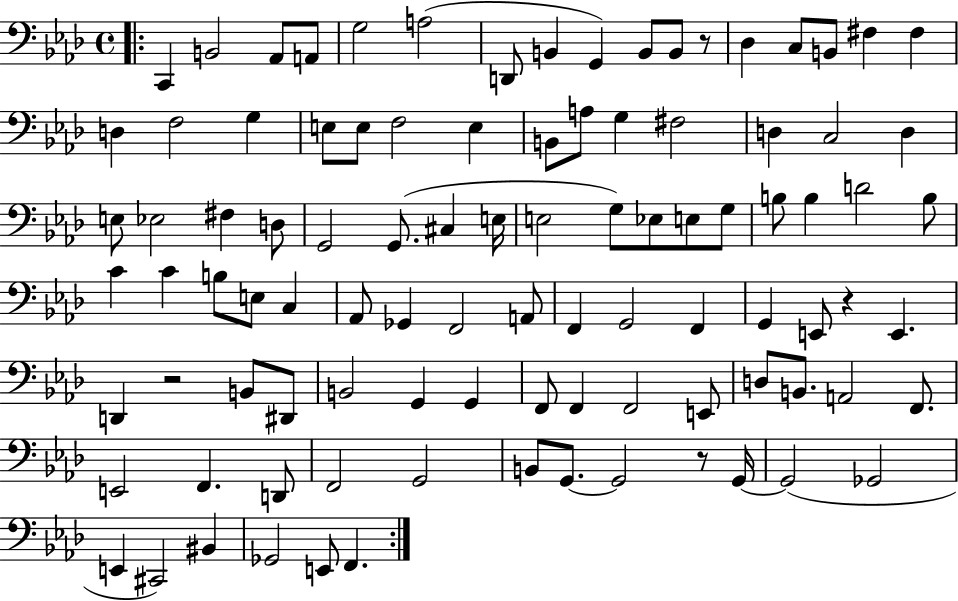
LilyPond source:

{
  \clef bass
  \time 4/4
  \defaultTimeSignature
  \key aes \major
  \repeat volta 2 { \bar ".|:" c,4 b,2 aes,8 a,8 | g2 a2( | d,8 b,4 g,4) b,8 b,8 r8 | des4 c8 b,8 fis4 fis4 | \break d4 f2 g4 | e8 e8 f2 e4 | b,8 a8 g4 fis2 | d4 c2 d4 | \break e8 ees2 fis4 d8 | g,2 g,8.( cis4 e16 | e2 g8) ees8 e8 g8 | b8 b4 d'2 b8 | \break c'4 c'4 b8 e8 c4 | aes,8 ges,4 f,2 a,8 | f,4 g,2 f,4 | g,4 e,8 r4 e,4. | \break d,4 r2 b,8 dis,8 | b,2 g,4 g,4 | f,8 f,4 f,2 e,8 | d8 b,8. a,2 f,8. | \break e,2 f,4. d,8 | f,2 g,2 | b,8 g,8.~ g,2 r8 g,16~ | g,2( ges,2 | \break e,4 cis,2) bis,4 | ges,2 e,8 f,4. | }
}